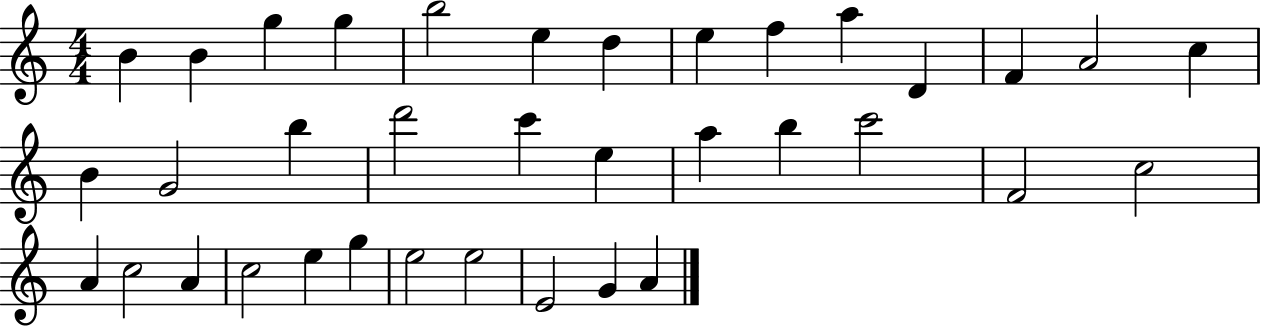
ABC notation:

X:1
T:
M:4/4
L:1/8
K:C
B2 B2 g2 g2 | b4 e2 d2 | e2 f2 a2 D2 | F2 A4 c2 |
B2 G4 b2 | d'4 c'2 e2 | a2 b2 c'4 | F4 c4 |
A2 c4 A2 | c4 e2 g2 | e4 e4 | E4 G2 A2 |]